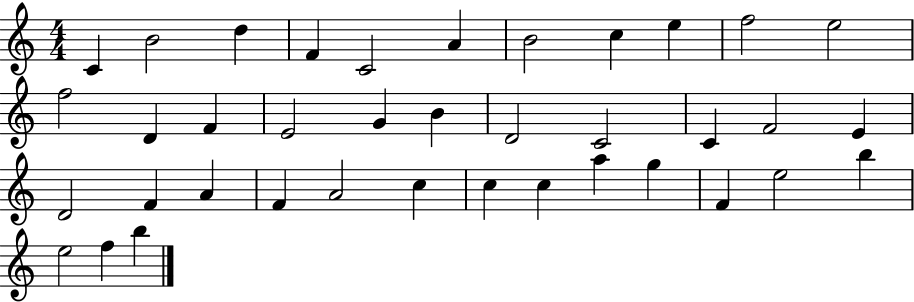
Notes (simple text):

C4/q B4/h D5/q F4/q C4/h A4/q B4/h C5/q E5/q F5/h E5/h F5/h D4/q F4/q E4/h G4/q B4/q D4/h C4/h C4/q F4/h E4/q D4/h F4/q A4/q F4/q A4/h C5/q C5/q C5/q A5/q G5/q F4/q E5/h B5/q E5/h F5/q B5/q